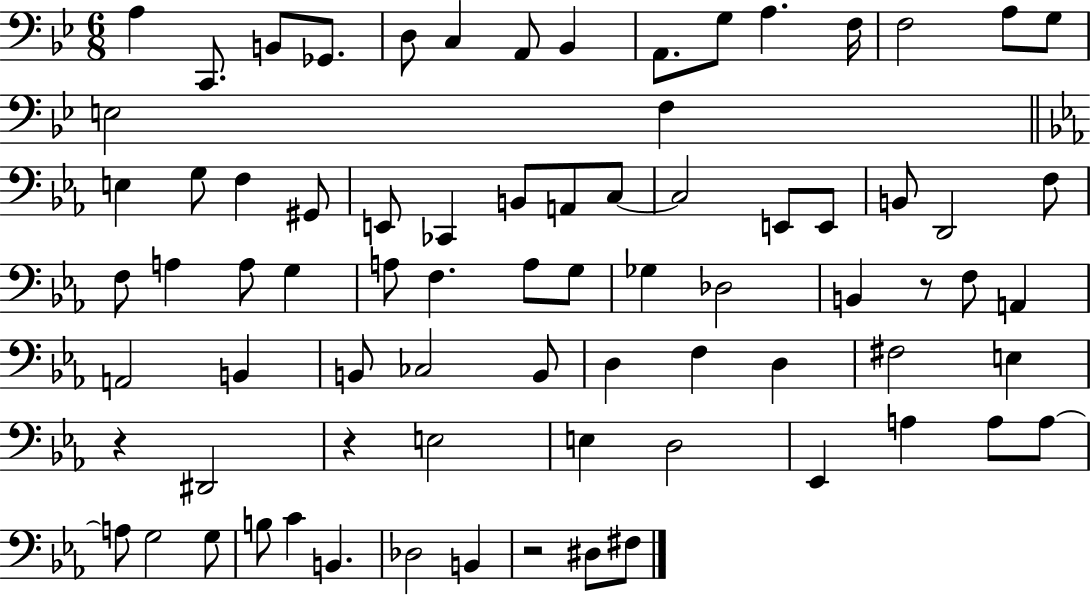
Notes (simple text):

A3/q C2/e. B2/e Gb2/e. D3/e C3/q A2/e Bb2/q A2/e. G3/e A3/q. F3/s F3/h A3/e G3/e E3/h F3/q E3/q G3/e F3/q G#2/e E2/e Cb2/q B2/e A2/e C3/e C3/h E2/e E2/e B2/e D2/h F3/e F3/e A3/q A3/e G3/q A3/e F3/q. A3/e G3/e Gb3/q Db3/h B2/q R/e F3/e A2/q A2/h B2/q B2/e Cb3/h B2/e D3/q F3/q D3/q F#3/h E3/q R/q D#2/h R/q E3/h E3/q D3/h Eb2/q A3/q A3/e A3/e A3/e G3/h G3/e B3/e C4/q B2/q. Db3/h B2/q R/h D#3/e F#3/e